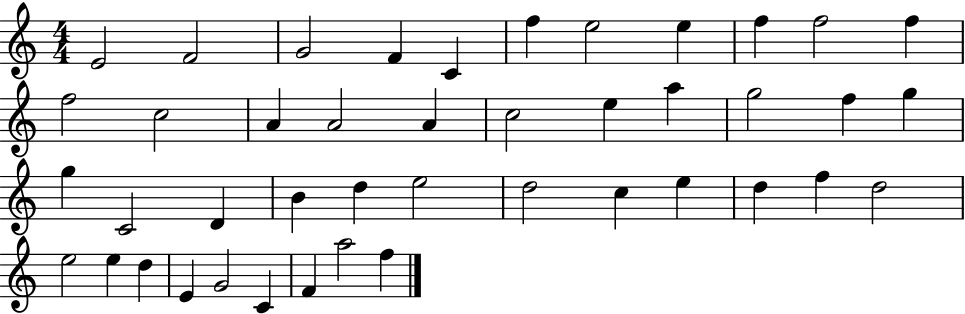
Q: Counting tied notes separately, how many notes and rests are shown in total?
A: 43